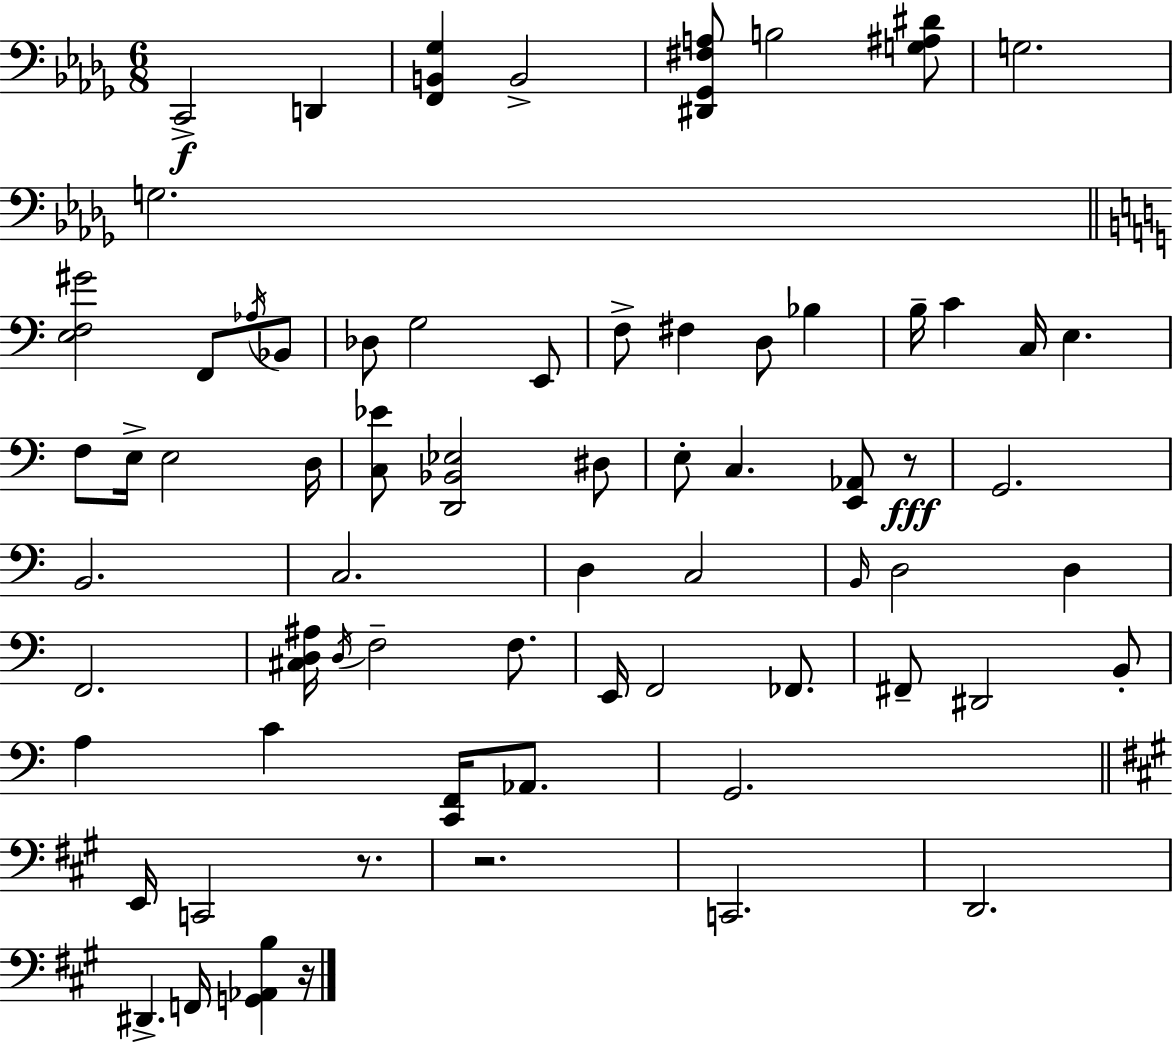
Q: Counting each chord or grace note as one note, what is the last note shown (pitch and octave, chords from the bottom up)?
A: [G2,Ab2,B3]